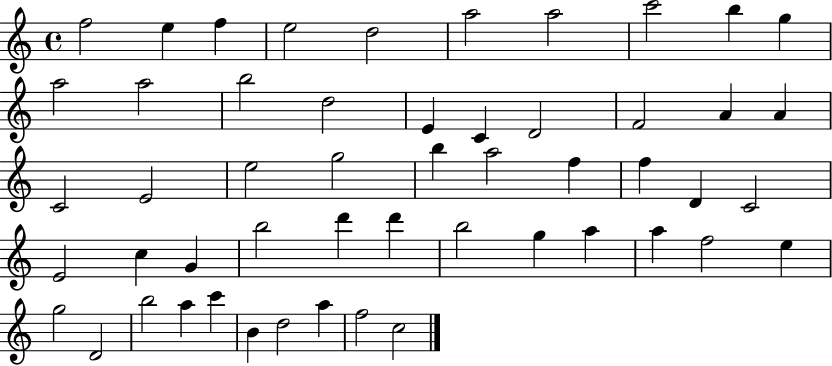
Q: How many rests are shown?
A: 0